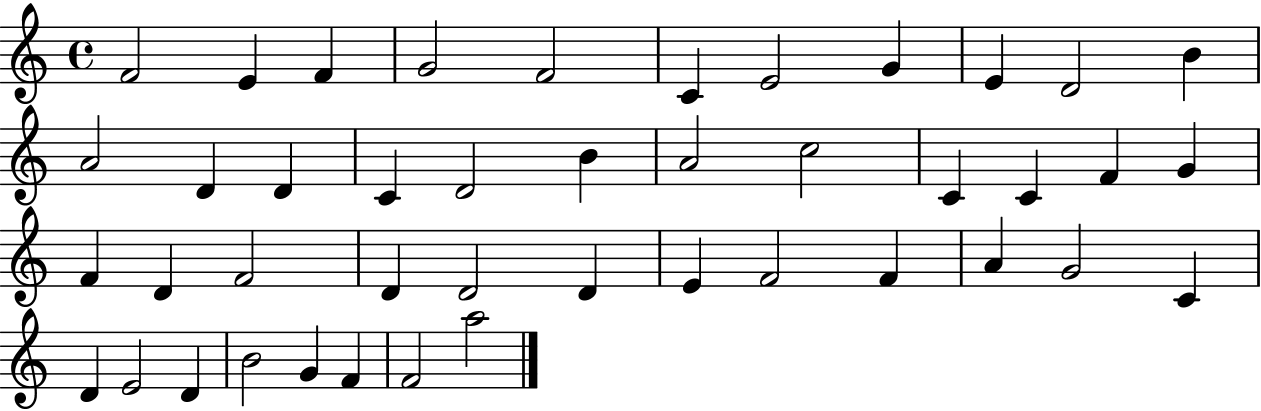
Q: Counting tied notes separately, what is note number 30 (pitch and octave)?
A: E4